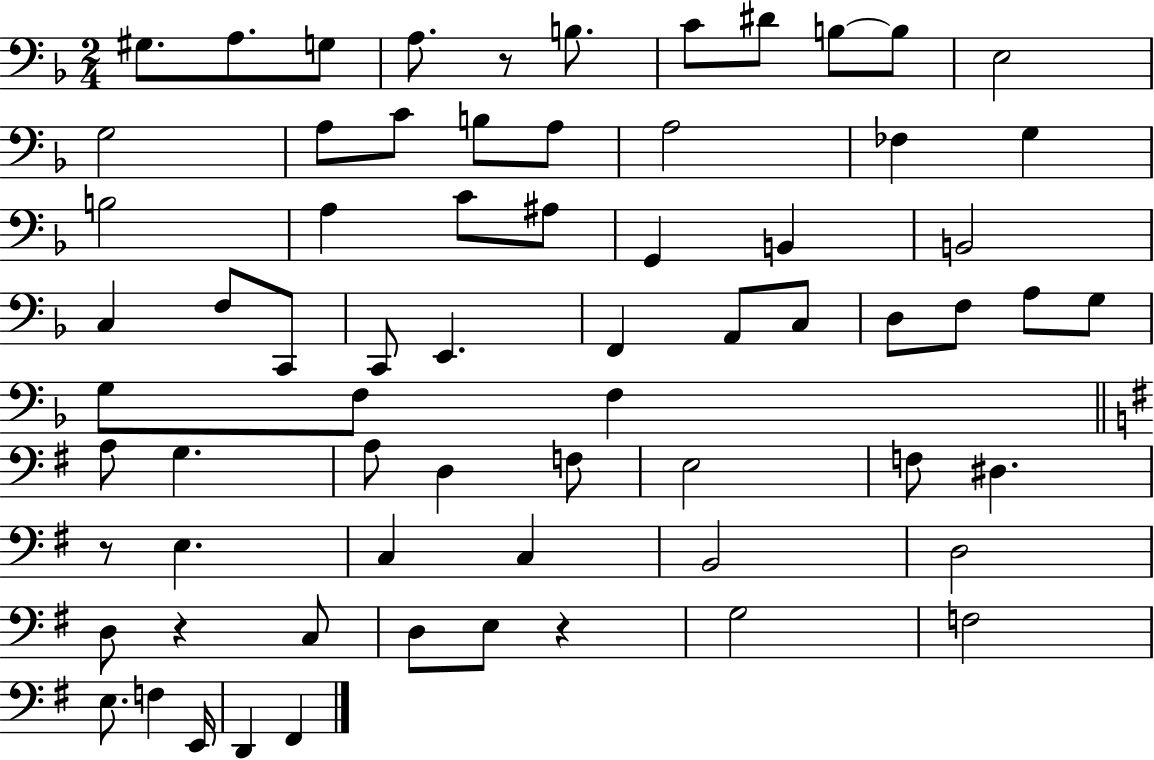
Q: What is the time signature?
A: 2/4